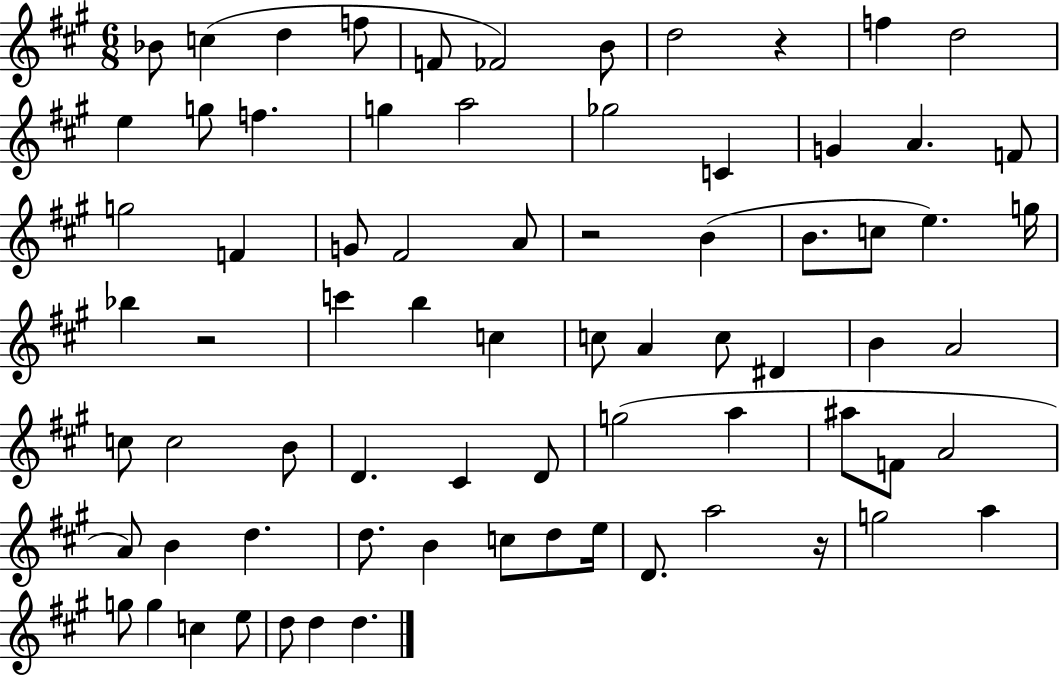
X:1
T:
M:6/8
L:1/8
K:A
_B (=c2 d2 =f | =F _F4) B | d4 z2 | =f2 d4 |
e2 =g =f3 | =g2 a4 | _g4 =C2 | =G2 A3 =F |
=g4 =F2 | =G F4 A | z4 (B2 | B3/2 =c e3) =g/2 |
_b2 z4 | =c'2 b2 =c2 | =c A2 =c ^D2 | B2 A4 |
=c =c4 B | D3 C2 D | (=g4 a2 | ^a =F =A4 |
A) B2 d3 | d3/2 B2 =c d e/2 | D3/2 a4 z/2 | =g4 a2 |
=g =g2 =c2 e | d d2 d3 |]